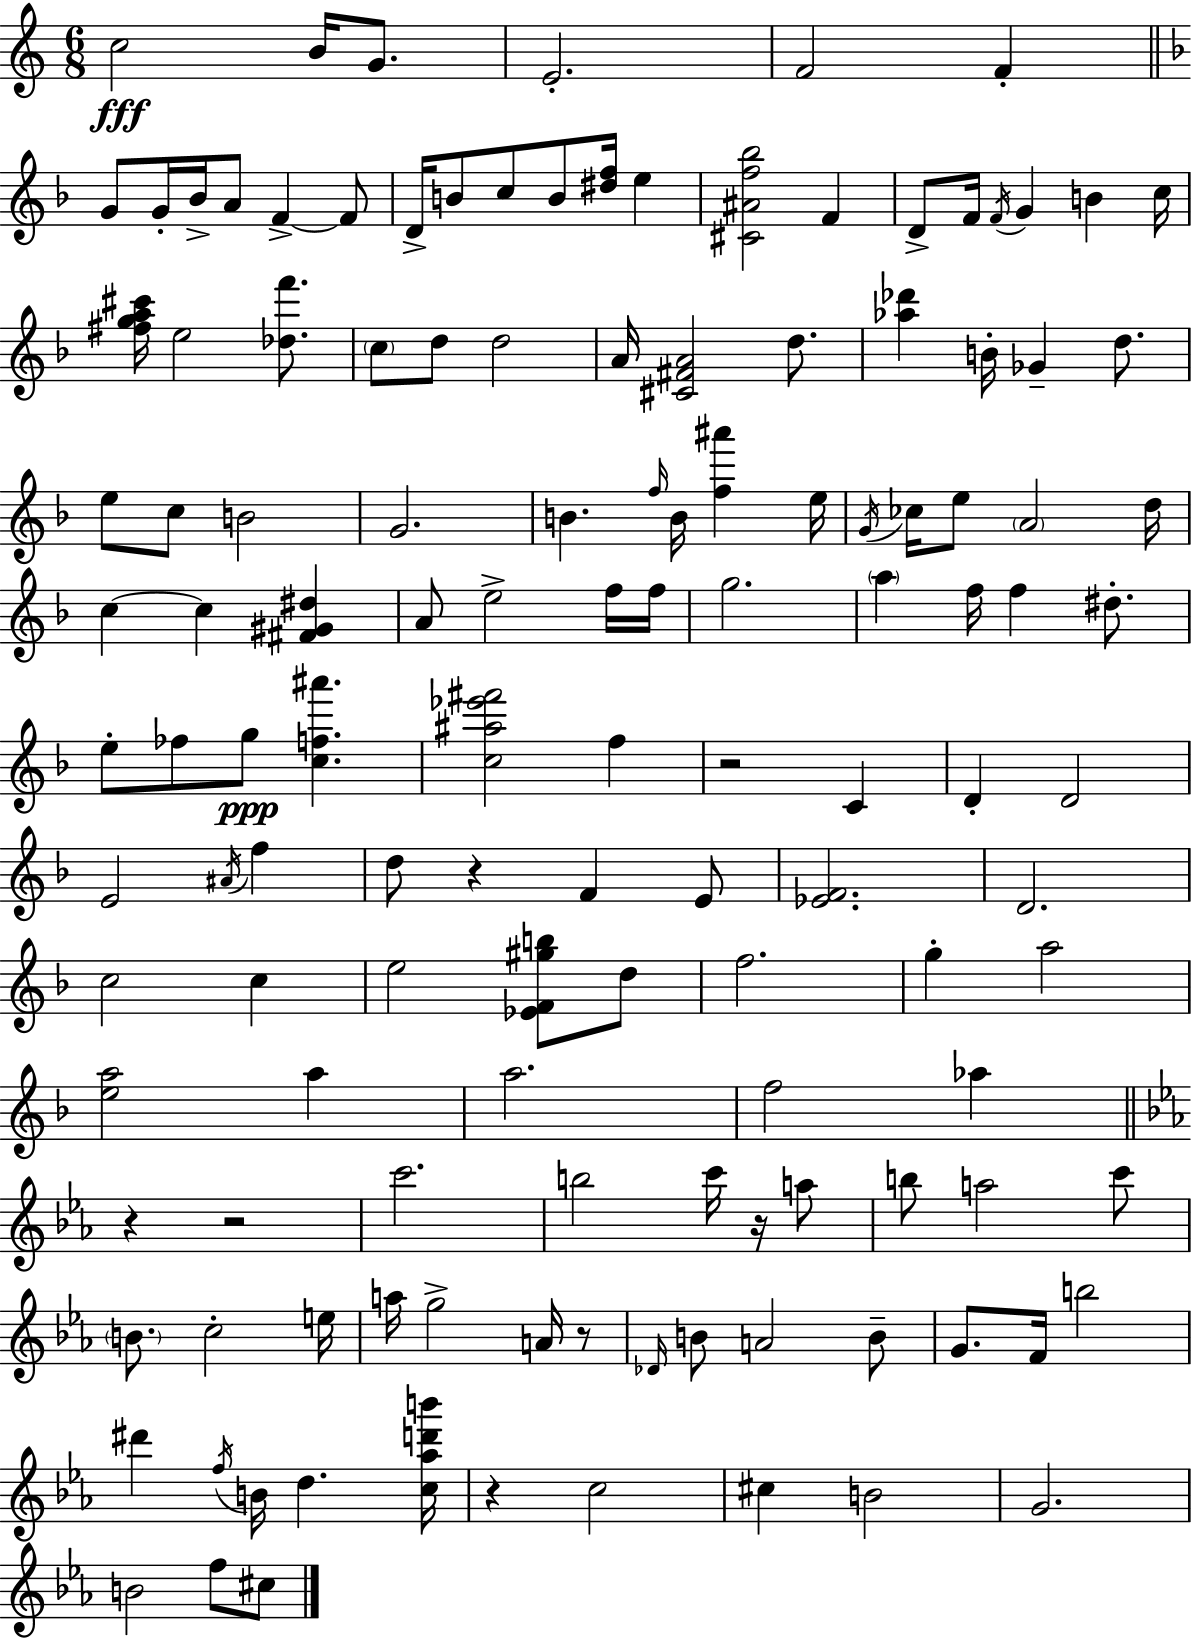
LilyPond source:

{
  \clef treble
  \numericTimeSignature
  \time 6/8
  \key c \major
  c''2\fff b'16 g'8. | e'2.-. | f'2 f'4-. | \bar "||" \break \key d \minor g'8 g'16-. bes'16-> a'8 f'4->~ f'8 | d'16-> b'8 c''8 b'8 <dis'' f''>16 e''4 | <cis' ais' f'' bes''>2 f'4 | d'8-> f'16 \acciaccatura { f'16 } g'4 b'4 c''16 | \break <fis'' g'' a'' cis'''>16 e''2 <des'' f'''>8. | \parenthesize c''8 d''8 d''2 | a'16 <cis' fis' a'>2 d''8. | <aes'' des'''>4 b'16-. ges'4-- d''8. | \break e''8 c''8 b'2 | g'2. | b'4. \grace { f''16 } b'16 <f'' ais'''>4 e''16 | \acciaccatura { g'16 } ces''16 e''8 \parenthesize a'2 d''16 | \break c''4~ c''4 <fis' gis' dis''>4 | a'8 e''2-> f''16 f''16 | g''2. | \parenthesize a''4 f''16 f''4 dis''8.-. | \break e''8-. fes''8 g''8\ppp <c'' f'' ais'''>4. | <c'' ais'' ees''' fis'''>2 f''4 | r2 c'4 | d'4-. d'2 | \break e'2 \acciaccatura { ais'16 } f''4 | d''8 r4 f'4 e'8 | <ees' f'>2. | d'2. | \break c''2 c''4 | e''2 <ees' f' gis'' b''>8 d''8 | f''2. | g''4-. a''2 | \break <e'' a''>2 a''4 | a''2. | f''2 aes''4 | \bar "||" \break \key ees \major r4 r2 | c'''2. | b''2 c'''16 r16 a''8 | b''8 a''2 c'''8 | \break \parenthesize b'8. c''2-. e''16 | a''16 g''2-> a'16 r8 | \grace { des'16 } b'8 a'2 b'8-- | g'8. f'16 b''2 | \break dis'''4 \acciaccatura { f''16 } b'16 d''4. <c'' aes'' d''' b'''>16 | r4 c''2 | cis''4 b'2 | g'2. | \break b'2 f''8 cis''8 | \bar "|."
}